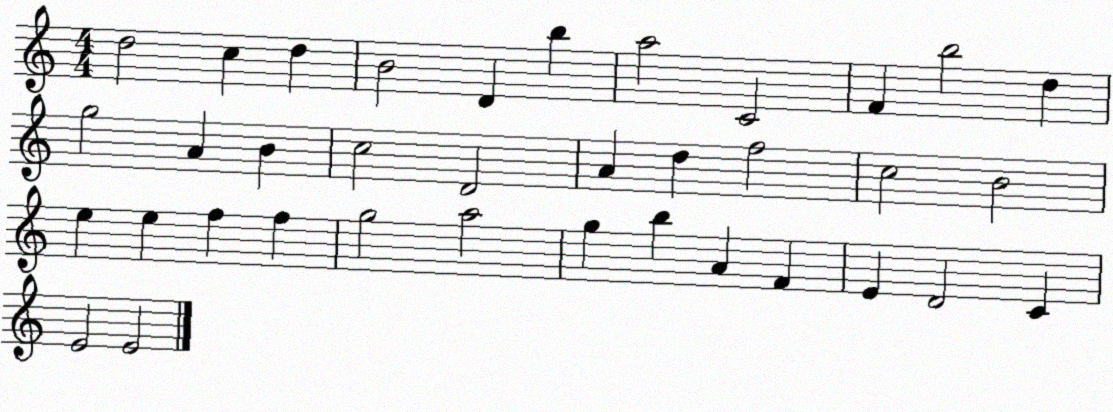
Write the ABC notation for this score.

X:1
T:
M:4/4
L:1/8
K:C
d4 c2 d2 | B4 D2 b2 | a4 C4 | F2 b4 d2 |
g4 A2 B2 | c4 D4 | A2 d2 f4 | c4 B4 |
e2 e2 f2 f2 | g4 a4 | g2 b2 A2 F2 | E2 D4 C2 |
E4 E4 |]